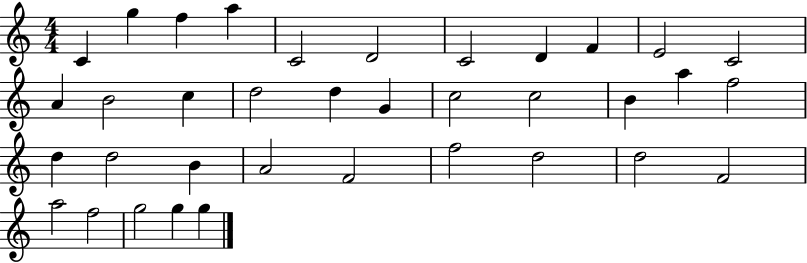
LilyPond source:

{
  \clef treble
  \numericTimeSignature
  \time 4/4
  \key c \major
  c'4 g''4 f''4 a''4 | c'2 d'2 | c'2 d'4 f'4 | e'2 c'2 | \break a'4 b'2 c''4 | d''2 d''4 g'4 | c''2 c''2 | b'4 a''4 f''2 | \break d''4 d''2 b'4 | a'2 f'2 | f''2 d''2 | d''2 f'2 | \break a''2 f''2 | g''2 g''4 g''4 | \bar "|."
}